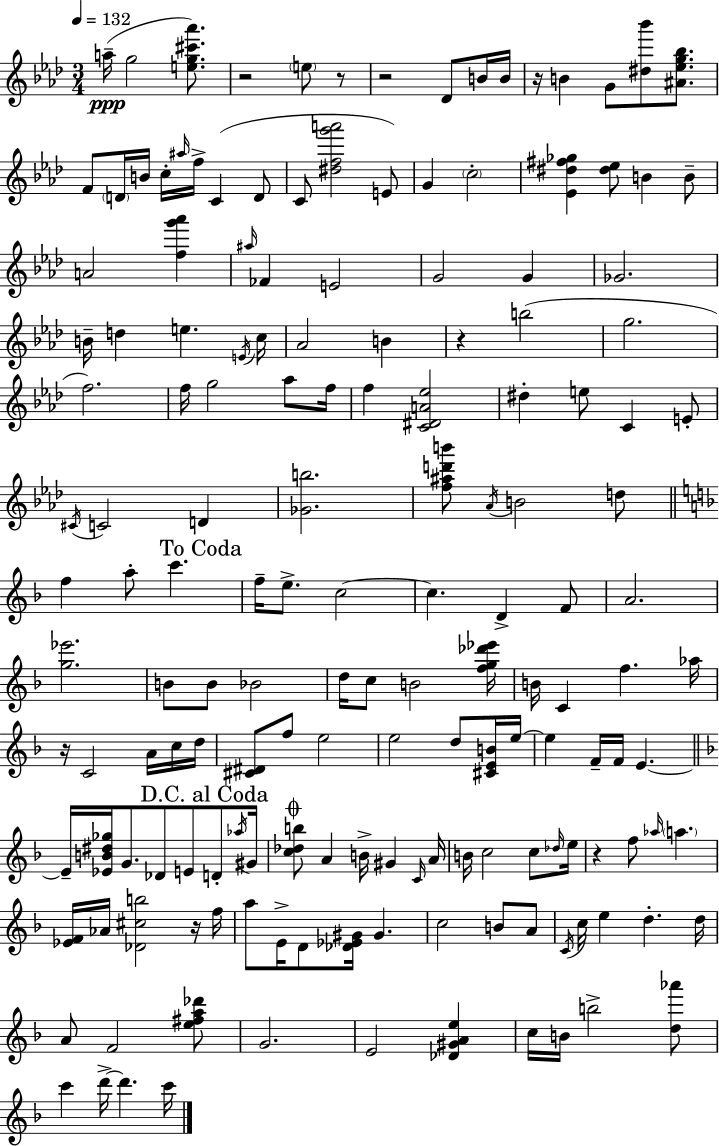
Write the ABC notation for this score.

X:1
T:
M:3/4
L:1/8
Q:1/4=132
K:Ab
(!ppp!!tenuto!=a/2 g4 [=eg^c'_a']3/2) | z4 =e z | z4 D =B/2 =B/2 | z/2 =B2 G [^d_b'] [^Aeg_b]3/2 |
F =D/2 =B/2 .c/2 {^a/2} !accent!f/2 (C2 =D | C [^dfg'=a']4 =E) | G2 .c4 | [E^d^f_g]2 [^de] =B2 !tenuto!=B |
=A4 [fg'_a']2 | {^a/2} _F2 =E4 | G4 G2 | _G6 |
!tenuto!=B/2 =d2 =e3 {/=E/2} c/2 | A4 =B2 | z2 (=b4 | g6 |
f6) | f/2 g4 a f/2 | f2 [C^D=Ae]4 | .^d2 =e C2 .=E |
{/^C/2} =C4 =D2 | [_G=b]6 | [f^a=d'=b'] {/_A/2} =B4 =d ||
K:F
f2 .a c'3 "^To Coda"| !tenuto!f/2 !accent!e3/2 c4- | c3 !accent!D2 F | A6 |
[g_e']6 | =B =B _B4 | d/2 c =B4 [fg_d'_e']/2 | =B/2 C2 f3 _a/2 |
z/2 C4 A/2 c/2 d/2 | [^C^D] f e4 | e4 d [^CE=B]/2 e/2- | e2 !tenuto!F/2 F/2 E3- ||
K:Dm
!tenuto!E/2 [_E=B^d_g]/2 =G3/2 _D =E .=D {/_a/2} ^G/2 "^D.C. al Coda"| !coda![c_d=b] A2 !accent!=B/2 ^G2 {C/2} A/2 | =B/2 c4 c {_d/2} e/2 | z2 f {_a/2} =a3 |
[_EF]/2 _A/2 [_D^c=b]4 z/2 f/2 | a !accent!E/2 D [_D_E^G]/2 ^G3 | c4 =B A | {/C/2} c/2 e2 .d3 d/2 |
A F4 [e^fa_d'] | G6 | E4 [_D^GAe]2 | c/2 =B/2 !accent!=b4 [d_a'] |
c'2 !accent!d'/2- d'3 c'/2 |]